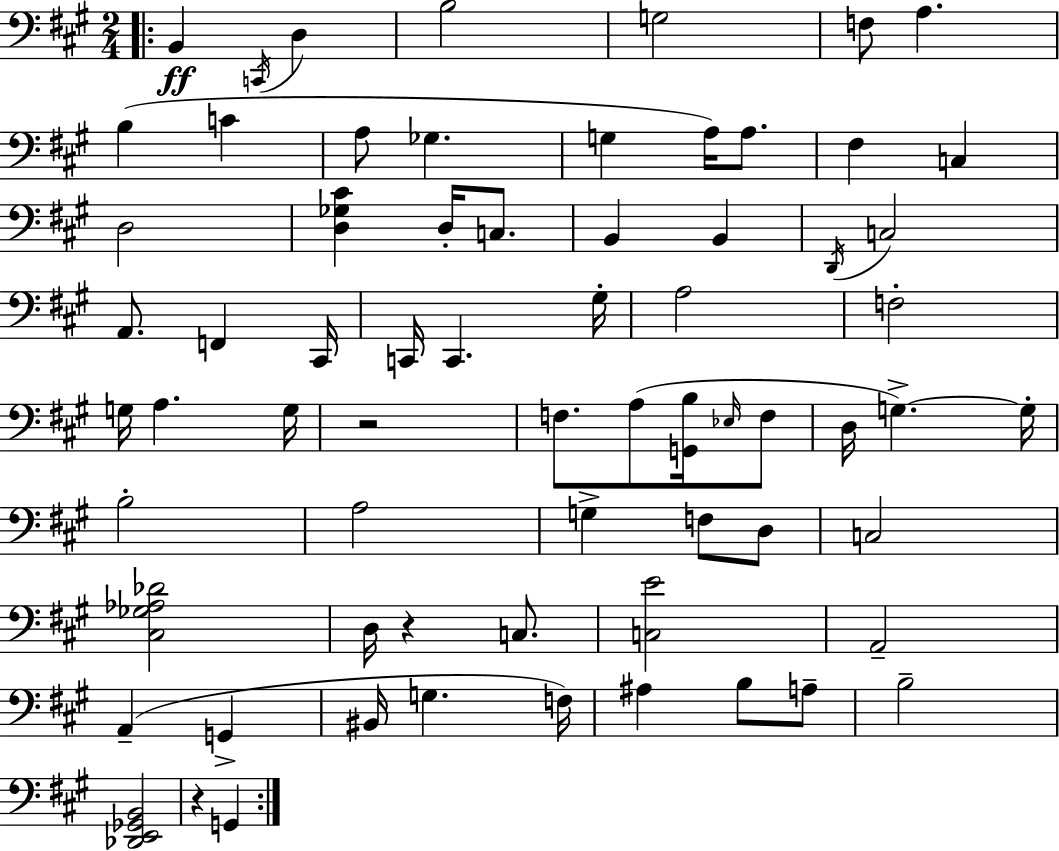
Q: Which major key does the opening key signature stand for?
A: A major